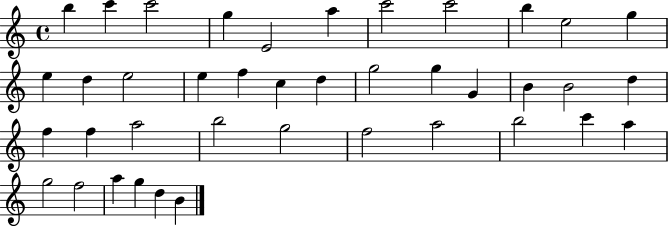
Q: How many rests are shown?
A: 0